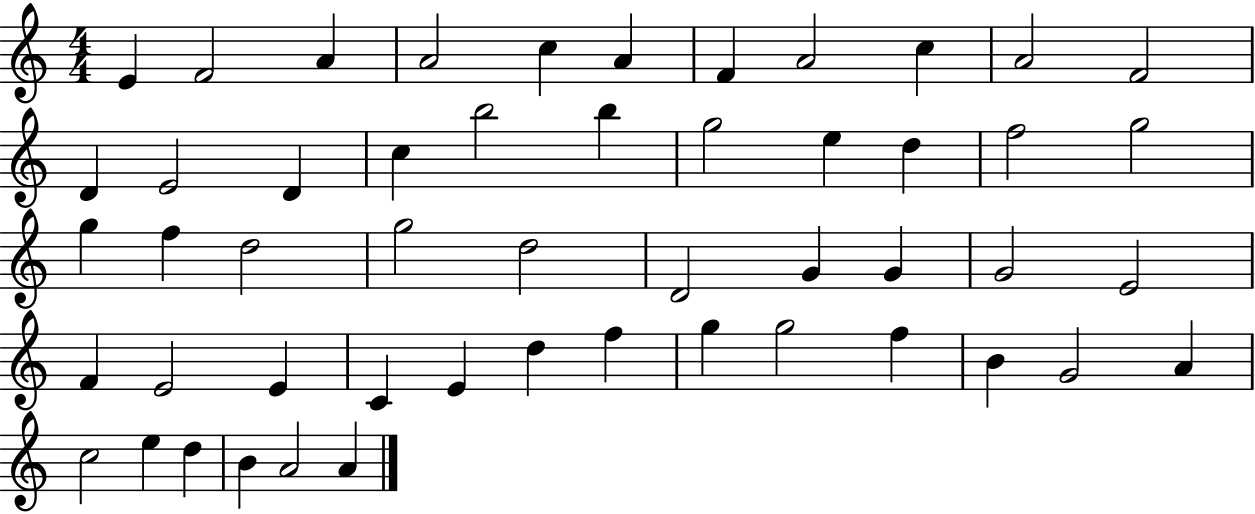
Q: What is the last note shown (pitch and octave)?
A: A4